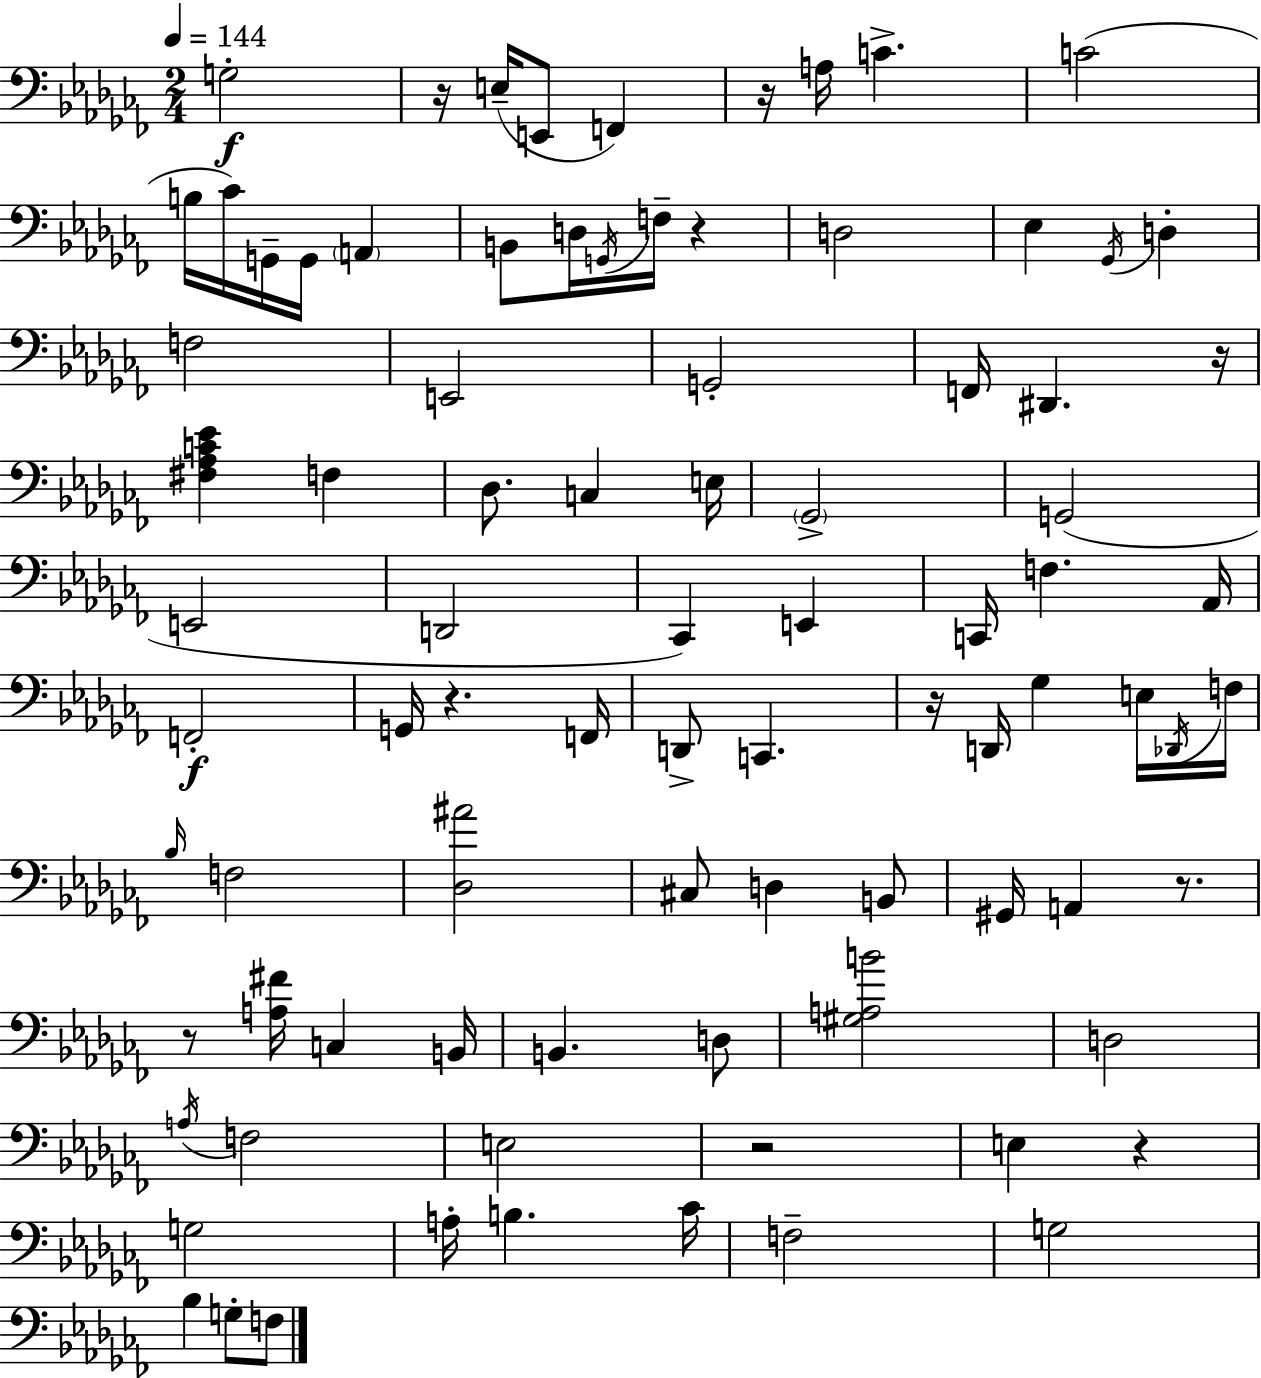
G3/h R/s E3/s E2/e F2/q R/s A3/s C4/q. C4/h B3/s Cb4/s G2/s G2/s A2/q B2/e D3/s {G2/s} F3/s R/q D3/h Eb3/q {Gb2/s} D3/q F3/h E2/h G2/h F2/s D#2/q. R/s [F#3,Ab3,C4,Eb4]/q F3/q Db3/e. C3/q E3/s Gb2/h G2/h E2/h D2/h Cb2/q E2/q C2/s F3/q. Ab2/s F2/h G2/s R/q. F2/s D2/e C2/q. R/s D2/s Gb3/q E3/s {Db2/s} F3/s {Bb3/s} F3/h [Db3,A#4]/h C#3/e D3/q B2/e G#2/s A2/q R/e. R/e [A3,F#4]/s C3/q B2/s B2/q. D3/e [G#3,A3,B4]/h D3/h {A3/s} F3/h E3/h R/h E3/q R/q G3/h A3/s B3/q. Cb4/s F3/h G3/h Bb3/q G3/e F3/e